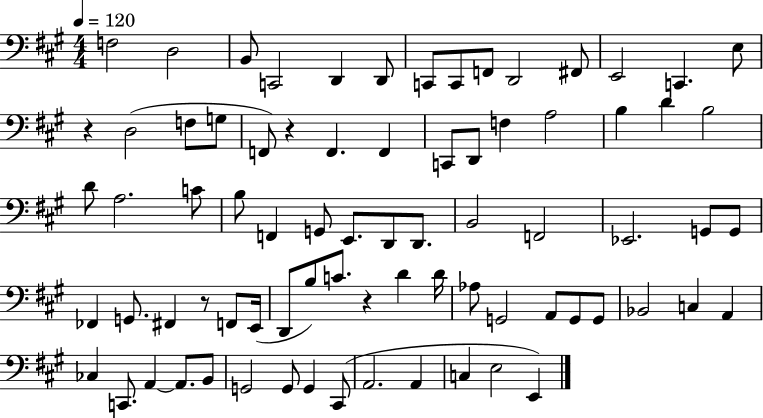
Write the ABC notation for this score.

X:1
T:
M:4/4
L:1/8
Q:1/4=120
K:A clef=bass
=F,4 D,4 | B,, =C,,4 D,,2 D,, | =C,, =C,, =F,, D,,4 ^F,, | E,,4 =C,,3 E, |
z2 (D,4 =F, =G, | =F,,) z2 =F,,3 =F,,2 | =C,, D,, =F,2 A,4 | B,2 D2 B,4 |
D A,6 =C | B, =F,,2 =G,, E,,3/2 D,, D,,3/2 | B,,4 =F,,4 | _E,,6 =G,, =G,, |
_F,,2 =G,,3/2 ^F,,2 z =F,, (E,,/2 | D,, B,) =C3/2 z2 D2 D/2 | _A, =G,,4 =A,, =G,, =G,, | _B,,4 =C,2 A,,2 |
_C,2 =C,,3/2 A,,2- A,,3/2 B,, | =G,,4 =G,, =G,,2 (C,, | A,,6 A,,2 | =C,2 E,4 E,,2) |]